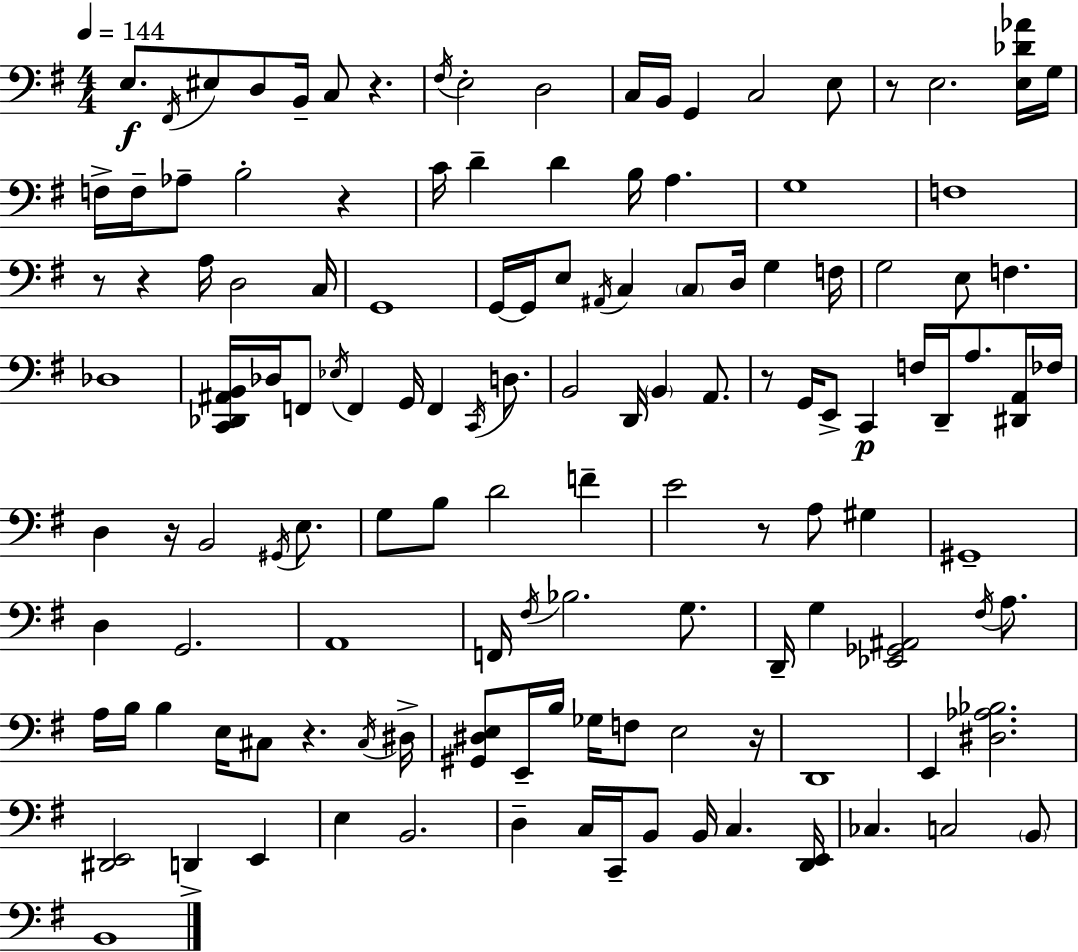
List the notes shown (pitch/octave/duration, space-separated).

E3/e. {F#2/s} E#3/e D3/e B2/s C3/e R/q. {F#3/s} E3/h D3/h C3/s B2/s G2/q C3/h E3/e R/e E3/h. [E3,Db4,Ab4]/s G3/s F3/s F3/s Ab3/e B3/h R/q C4/s D4/q D4/q B3/s A3/q. G3/w F3/w R/e R/q A3/s D3/h C3/s G2/w G2/s G2/s E3/e {A#2/s} C3/q C3/e D3/s G3/q F3/s G3/h E3/e F3/q. Db3/w [C2,Db2,A#2,B2]/s Db3/s F2/e {Eb3/s} F2/q G2/s F2/q {C2/s} D3/e. B2/h D2/s B2/q A2/e. R/e G2/s E2/e C2/q F3/s D2/s A3/e. [D#2,A2]/s Fb3/s D3/q R/s B2/h {G#2/s} E3/e. G3/e B3/e D4/h F4/q E4/h R/e A3/e G#3/q G#2/w D3/q G2/h. A2/w F2/s {F#3/s} Bb3/h. G3/e. D2/s G3/q [Eb2,Gb2,A#2]/h {F#3/s} A3/e. A3/s B3/s B3/q E3/s C#3/e R/q. {C#3/s} D#3/s [G#2,D#3,E3]/e E2/s B3/s Gb3/s F3/e E3/h R/s D2/w E2/q [D#3,Ab3,Bb3]/h. [D#2,E2]/h D2/q E2/q E3/q B2/h. D3/q C3/s C2/s B2/e B2/s C3/q. [D2,E2]/s Cb3/q. C3/h B2/e B2/w